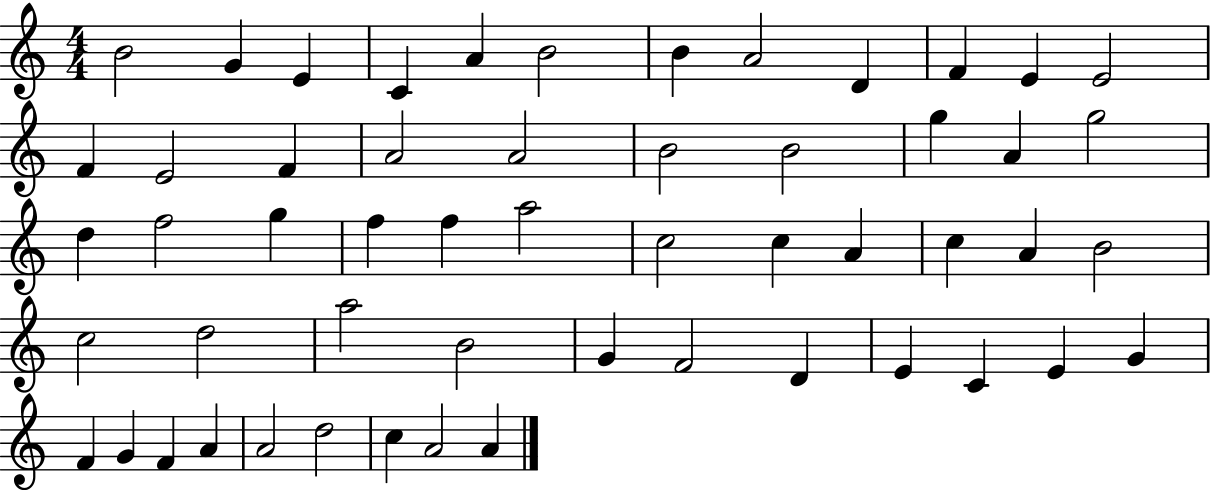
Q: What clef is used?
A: treble